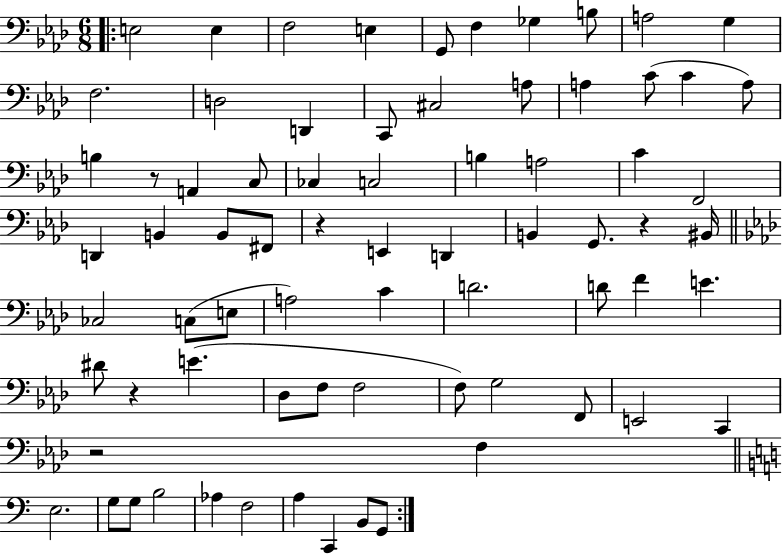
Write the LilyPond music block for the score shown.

{
  \clef bass
  \numericTimeSignature
  \time 6/8
  \key aes \major
  \repeat volta 2 { \bar ".|:" e2 e4 | f2 e4 | g,8 f4 ges4 b8 | a2 g4 | \break f2. | d2 d,4 | c,8 cis2 a8 | a4 c'8( c'4 a8) | \break b4 r8 a,4 c8 | ces4 c2 | b4 a2 | c'4 f,2 | \break d,4 b,4 b,8 fis,8 | r4 e,4 d,4 | b,4 g,8. r4 bis,16 | \bar "||" \break \key f \minor ces2 c8( e8 | a2) c'4 | d'2. | d'8 f'4 e'4. | \break dis'8 r4 e'4.( | des8 f8 f2 | f8) g2 f,8 | e,2 c,4 | \break r2 f4 | \bar "||" \break \key a \minor e2. | g8 g8 b2 | aes4 f2 | a4 c,4 b,8 g,8 | \break }
}